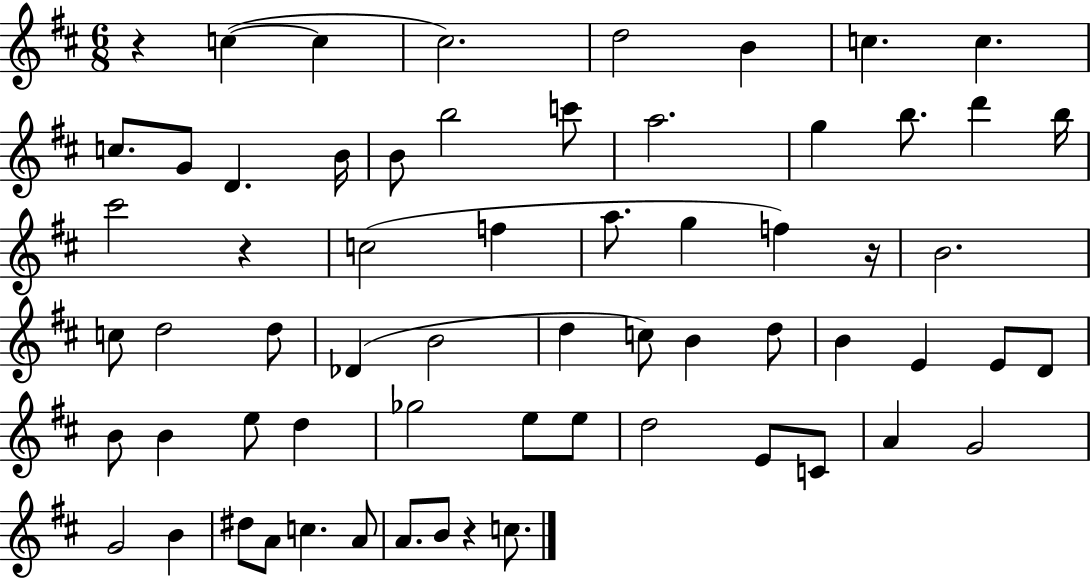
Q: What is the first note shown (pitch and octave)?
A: C5